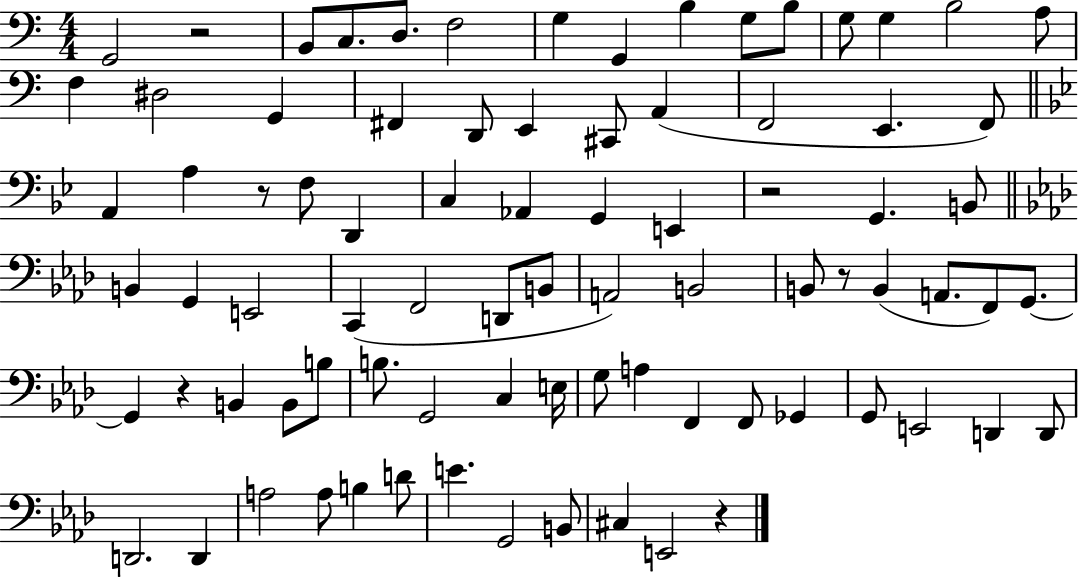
{
  \clef bass
  \numericTimeSignature
  \time 4/4
  \key c \major
  g,2 r2 | b,8 c8. d8. f2 | g4 g,4 b4 g8 b8 | g8 g4 b2 a8 | \break f4 dis2 g,4 | fis,4 d,8 e,4 cis,8 a,4( | f,2 e,4. f,8) | \bar "||" \break \key g \minor a,4 a4 r8 f8 d,4 | c4 aes,4 g,4 e,4 | r2 g,4. b,8 | \bar "||" \break \key f \minor b,4 g,4 e,2 | c,4( f,2 d,8 b,8 | a,2) b,2 | b,8 r8 b,4( a,8. f,8) g,8.~ | \break g,4 r4 b,4 b,8 b8 | b8. g,2 c4 e16 | g8 a4 f,4 f,8 ges,4 | g,8 e,2 d,4 d,8 | \break d,2. d,4 | a2 a8 b4 d'8 | e'4. g,2 b,8 | cis4 e,2 r4 | \break \bar "|."
}